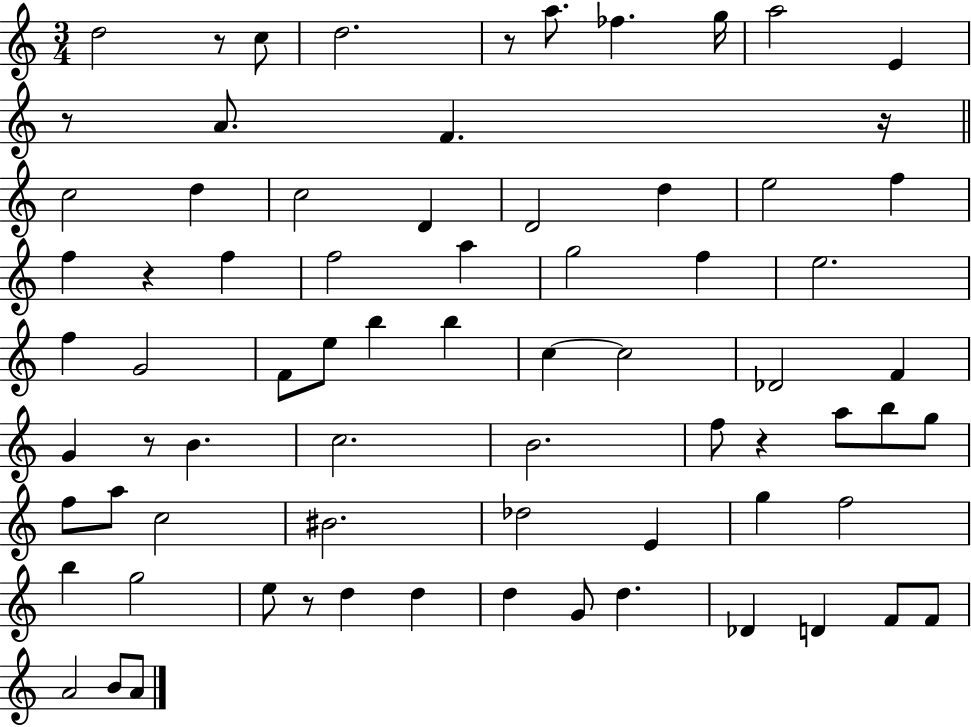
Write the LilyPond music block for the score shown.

{
  \clef treble
  \numericTimeSignature
  \time 3/4
  \key c \major
  d''2 r8 c''8 | d''2. | r8 a''8. fes''4. g''16 | a''2 e'4 | \break r8 a'8. f'4. r16 | \bar "||" \break \key c \major c''2 d''4 | c''2 d'4 | d'2 d''4 | e''2 f''4 | \break f''4 r4 f''4 | f''2 a''4 | g''2 f''4 | e''2. | \break f''4 g'2 | f'8 e''8 b''4 b''4 | c''4~ c''2 | des'2 f'4 | \break g'4 r8 b'4. | c''2. | b'2. | f''8 r4 a''8 b''8 g''8 | \break f''8 a''8 c''2 | bis'2. | des''2 e'4 | g''4 f''2 | \break b''4 g''2 | e''8 r8 d''4 d''4 | d''4 g'8 d''4. | des'4 d'4 f'8 f'8 | \break a'2 b'8 a'8 | \bar "|."
}